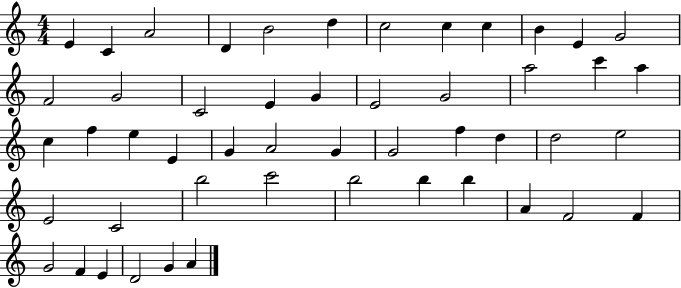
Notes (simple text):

E4/q C4/q A4/h D4/q B4/h D5/q C5/h C5/q C5/q B4/q E4/q G4/h F4/h G4/h C4/h E4/q G4/q E4/h G4/h A5/h C6/q A5/q C5/q F5/q E5/q E4/q G4/q A4/h G4/q G4/h F5/q D5/q D5/h E5/h E4/h C4/h B5/h C6/h B5/h B5/q B5/q A4/q F4/h F4/q G4/h F4/q E4/q D4/h G4/q A4/q